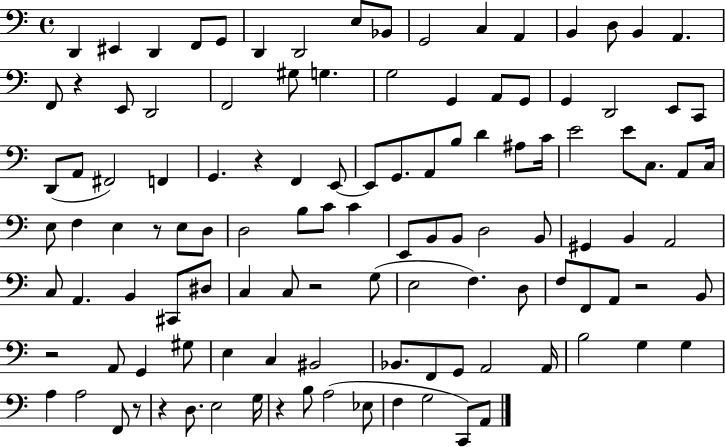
{
  \clef bass
  \time 4/4
  \defaultTimeSignature
  \key c \major
  d,4 eis,4 d,4 f,8 g,8 | d,4 d,2 e8 bes,8 | g,2 c4 a,4 | b,4 d8 b,4 a,4. | \break f,8 r4 e,8 d,2 | f,2 gis8 g4. | g2 g,4 a,8 g,8 | g,4 d,2 e,8 c,8 | \break d,8( a,8 fis,2) f,4 | g,4. r4 f,4 e,8~ | e,8 g,8. a,8 b8 d'4 ais8 c'16 | e'2 e'8 c8. a,8 c16 | \break e8 f4 e4 r8 e8 d8 | d2 b8 c'8 c'4 | e,8 b,8 b,8 d2 b,8 | gis,4 b,4 a,2 | \break c8 a,4. b,4 cis,8 dis8 | c4 c8 r2 g8( | e2 f4.) d8 | f8 f,8 a,8 r2 b,8 | \break r2 a,8 g,4 gis8 | e4 c4 bis,2 | bes,8. f,8 g,8 a,2 a,16 | b2 g4 g4 | \break a4 a2 f,8 r8 | r4 d8. e2 g16 | r4 b8 a2( ees8 | f4 g2 c,8) a,8 | \break \bar "|."
}